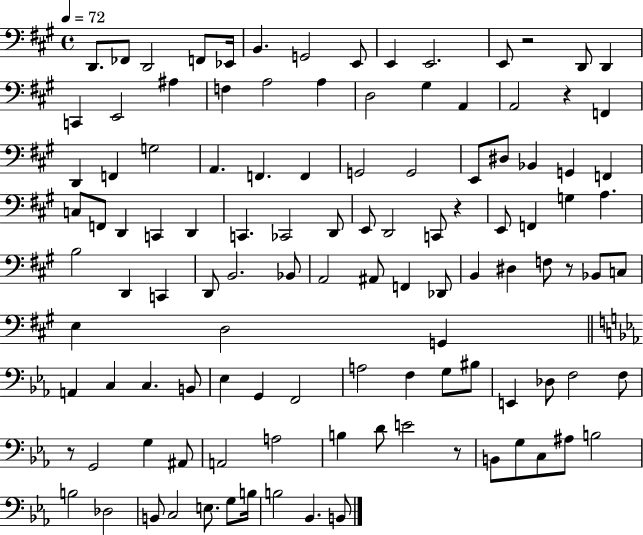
{
  \clef bass
  \time 4/4
  \defaultTimeSignature
  \key a \major
  \tempo 4 = 72
  d,8. fes,8 d,2 f,8 ees,16 | b,4. g,2 e,8 | e,4 e,2. | e,8 r2 d,8 d,4 | \break c,4 e,2 ais4 | f4 a2 a4 | d2 gis4 a,4 | a,2 r4 f,4 | \break d,4 f,4 g2 | a,4. f,4. f,4 | g,2 g,2 | e,8 dis8 bes,4 g,4 f,4 | \break c8 f,8 d,4 c,4 d,4 | c,4. ces,2 d,8 | e,8 d,2 c,8 r4 | e,8 f,4 g4 a4. | \break b2 d,4 c,4 | d,8 b,2. bes,8 | a,2 ais,8 f,4 des,8 | b,4 dis4 f8 r8 bes,8 c8 | \break e4 d2 g,4 | \bar "||" \break \key ees \major a,4 c4 c4. b,8 | ees4 g,4 f,2 | a2 f4 g8 bis8 | e,4 des8 f2 f8 | \break r8 g,2 g4 ais,8 | a,2 a2 | b4 d'8 e'2 r8 | b,8 g8 c8 ais8 b2 | \break b2 des2 | b,8 c2 e8. g8 b16 | b2 bes,4. b,8 | \bar "|."
}